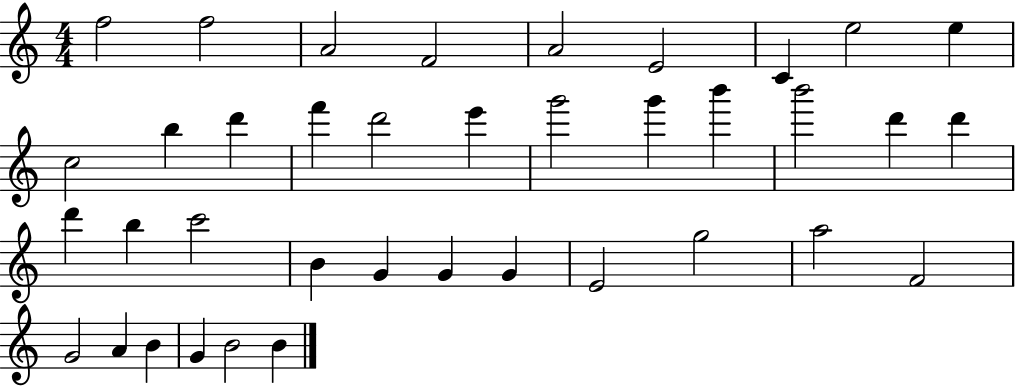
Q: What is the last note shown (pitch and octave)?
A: B4